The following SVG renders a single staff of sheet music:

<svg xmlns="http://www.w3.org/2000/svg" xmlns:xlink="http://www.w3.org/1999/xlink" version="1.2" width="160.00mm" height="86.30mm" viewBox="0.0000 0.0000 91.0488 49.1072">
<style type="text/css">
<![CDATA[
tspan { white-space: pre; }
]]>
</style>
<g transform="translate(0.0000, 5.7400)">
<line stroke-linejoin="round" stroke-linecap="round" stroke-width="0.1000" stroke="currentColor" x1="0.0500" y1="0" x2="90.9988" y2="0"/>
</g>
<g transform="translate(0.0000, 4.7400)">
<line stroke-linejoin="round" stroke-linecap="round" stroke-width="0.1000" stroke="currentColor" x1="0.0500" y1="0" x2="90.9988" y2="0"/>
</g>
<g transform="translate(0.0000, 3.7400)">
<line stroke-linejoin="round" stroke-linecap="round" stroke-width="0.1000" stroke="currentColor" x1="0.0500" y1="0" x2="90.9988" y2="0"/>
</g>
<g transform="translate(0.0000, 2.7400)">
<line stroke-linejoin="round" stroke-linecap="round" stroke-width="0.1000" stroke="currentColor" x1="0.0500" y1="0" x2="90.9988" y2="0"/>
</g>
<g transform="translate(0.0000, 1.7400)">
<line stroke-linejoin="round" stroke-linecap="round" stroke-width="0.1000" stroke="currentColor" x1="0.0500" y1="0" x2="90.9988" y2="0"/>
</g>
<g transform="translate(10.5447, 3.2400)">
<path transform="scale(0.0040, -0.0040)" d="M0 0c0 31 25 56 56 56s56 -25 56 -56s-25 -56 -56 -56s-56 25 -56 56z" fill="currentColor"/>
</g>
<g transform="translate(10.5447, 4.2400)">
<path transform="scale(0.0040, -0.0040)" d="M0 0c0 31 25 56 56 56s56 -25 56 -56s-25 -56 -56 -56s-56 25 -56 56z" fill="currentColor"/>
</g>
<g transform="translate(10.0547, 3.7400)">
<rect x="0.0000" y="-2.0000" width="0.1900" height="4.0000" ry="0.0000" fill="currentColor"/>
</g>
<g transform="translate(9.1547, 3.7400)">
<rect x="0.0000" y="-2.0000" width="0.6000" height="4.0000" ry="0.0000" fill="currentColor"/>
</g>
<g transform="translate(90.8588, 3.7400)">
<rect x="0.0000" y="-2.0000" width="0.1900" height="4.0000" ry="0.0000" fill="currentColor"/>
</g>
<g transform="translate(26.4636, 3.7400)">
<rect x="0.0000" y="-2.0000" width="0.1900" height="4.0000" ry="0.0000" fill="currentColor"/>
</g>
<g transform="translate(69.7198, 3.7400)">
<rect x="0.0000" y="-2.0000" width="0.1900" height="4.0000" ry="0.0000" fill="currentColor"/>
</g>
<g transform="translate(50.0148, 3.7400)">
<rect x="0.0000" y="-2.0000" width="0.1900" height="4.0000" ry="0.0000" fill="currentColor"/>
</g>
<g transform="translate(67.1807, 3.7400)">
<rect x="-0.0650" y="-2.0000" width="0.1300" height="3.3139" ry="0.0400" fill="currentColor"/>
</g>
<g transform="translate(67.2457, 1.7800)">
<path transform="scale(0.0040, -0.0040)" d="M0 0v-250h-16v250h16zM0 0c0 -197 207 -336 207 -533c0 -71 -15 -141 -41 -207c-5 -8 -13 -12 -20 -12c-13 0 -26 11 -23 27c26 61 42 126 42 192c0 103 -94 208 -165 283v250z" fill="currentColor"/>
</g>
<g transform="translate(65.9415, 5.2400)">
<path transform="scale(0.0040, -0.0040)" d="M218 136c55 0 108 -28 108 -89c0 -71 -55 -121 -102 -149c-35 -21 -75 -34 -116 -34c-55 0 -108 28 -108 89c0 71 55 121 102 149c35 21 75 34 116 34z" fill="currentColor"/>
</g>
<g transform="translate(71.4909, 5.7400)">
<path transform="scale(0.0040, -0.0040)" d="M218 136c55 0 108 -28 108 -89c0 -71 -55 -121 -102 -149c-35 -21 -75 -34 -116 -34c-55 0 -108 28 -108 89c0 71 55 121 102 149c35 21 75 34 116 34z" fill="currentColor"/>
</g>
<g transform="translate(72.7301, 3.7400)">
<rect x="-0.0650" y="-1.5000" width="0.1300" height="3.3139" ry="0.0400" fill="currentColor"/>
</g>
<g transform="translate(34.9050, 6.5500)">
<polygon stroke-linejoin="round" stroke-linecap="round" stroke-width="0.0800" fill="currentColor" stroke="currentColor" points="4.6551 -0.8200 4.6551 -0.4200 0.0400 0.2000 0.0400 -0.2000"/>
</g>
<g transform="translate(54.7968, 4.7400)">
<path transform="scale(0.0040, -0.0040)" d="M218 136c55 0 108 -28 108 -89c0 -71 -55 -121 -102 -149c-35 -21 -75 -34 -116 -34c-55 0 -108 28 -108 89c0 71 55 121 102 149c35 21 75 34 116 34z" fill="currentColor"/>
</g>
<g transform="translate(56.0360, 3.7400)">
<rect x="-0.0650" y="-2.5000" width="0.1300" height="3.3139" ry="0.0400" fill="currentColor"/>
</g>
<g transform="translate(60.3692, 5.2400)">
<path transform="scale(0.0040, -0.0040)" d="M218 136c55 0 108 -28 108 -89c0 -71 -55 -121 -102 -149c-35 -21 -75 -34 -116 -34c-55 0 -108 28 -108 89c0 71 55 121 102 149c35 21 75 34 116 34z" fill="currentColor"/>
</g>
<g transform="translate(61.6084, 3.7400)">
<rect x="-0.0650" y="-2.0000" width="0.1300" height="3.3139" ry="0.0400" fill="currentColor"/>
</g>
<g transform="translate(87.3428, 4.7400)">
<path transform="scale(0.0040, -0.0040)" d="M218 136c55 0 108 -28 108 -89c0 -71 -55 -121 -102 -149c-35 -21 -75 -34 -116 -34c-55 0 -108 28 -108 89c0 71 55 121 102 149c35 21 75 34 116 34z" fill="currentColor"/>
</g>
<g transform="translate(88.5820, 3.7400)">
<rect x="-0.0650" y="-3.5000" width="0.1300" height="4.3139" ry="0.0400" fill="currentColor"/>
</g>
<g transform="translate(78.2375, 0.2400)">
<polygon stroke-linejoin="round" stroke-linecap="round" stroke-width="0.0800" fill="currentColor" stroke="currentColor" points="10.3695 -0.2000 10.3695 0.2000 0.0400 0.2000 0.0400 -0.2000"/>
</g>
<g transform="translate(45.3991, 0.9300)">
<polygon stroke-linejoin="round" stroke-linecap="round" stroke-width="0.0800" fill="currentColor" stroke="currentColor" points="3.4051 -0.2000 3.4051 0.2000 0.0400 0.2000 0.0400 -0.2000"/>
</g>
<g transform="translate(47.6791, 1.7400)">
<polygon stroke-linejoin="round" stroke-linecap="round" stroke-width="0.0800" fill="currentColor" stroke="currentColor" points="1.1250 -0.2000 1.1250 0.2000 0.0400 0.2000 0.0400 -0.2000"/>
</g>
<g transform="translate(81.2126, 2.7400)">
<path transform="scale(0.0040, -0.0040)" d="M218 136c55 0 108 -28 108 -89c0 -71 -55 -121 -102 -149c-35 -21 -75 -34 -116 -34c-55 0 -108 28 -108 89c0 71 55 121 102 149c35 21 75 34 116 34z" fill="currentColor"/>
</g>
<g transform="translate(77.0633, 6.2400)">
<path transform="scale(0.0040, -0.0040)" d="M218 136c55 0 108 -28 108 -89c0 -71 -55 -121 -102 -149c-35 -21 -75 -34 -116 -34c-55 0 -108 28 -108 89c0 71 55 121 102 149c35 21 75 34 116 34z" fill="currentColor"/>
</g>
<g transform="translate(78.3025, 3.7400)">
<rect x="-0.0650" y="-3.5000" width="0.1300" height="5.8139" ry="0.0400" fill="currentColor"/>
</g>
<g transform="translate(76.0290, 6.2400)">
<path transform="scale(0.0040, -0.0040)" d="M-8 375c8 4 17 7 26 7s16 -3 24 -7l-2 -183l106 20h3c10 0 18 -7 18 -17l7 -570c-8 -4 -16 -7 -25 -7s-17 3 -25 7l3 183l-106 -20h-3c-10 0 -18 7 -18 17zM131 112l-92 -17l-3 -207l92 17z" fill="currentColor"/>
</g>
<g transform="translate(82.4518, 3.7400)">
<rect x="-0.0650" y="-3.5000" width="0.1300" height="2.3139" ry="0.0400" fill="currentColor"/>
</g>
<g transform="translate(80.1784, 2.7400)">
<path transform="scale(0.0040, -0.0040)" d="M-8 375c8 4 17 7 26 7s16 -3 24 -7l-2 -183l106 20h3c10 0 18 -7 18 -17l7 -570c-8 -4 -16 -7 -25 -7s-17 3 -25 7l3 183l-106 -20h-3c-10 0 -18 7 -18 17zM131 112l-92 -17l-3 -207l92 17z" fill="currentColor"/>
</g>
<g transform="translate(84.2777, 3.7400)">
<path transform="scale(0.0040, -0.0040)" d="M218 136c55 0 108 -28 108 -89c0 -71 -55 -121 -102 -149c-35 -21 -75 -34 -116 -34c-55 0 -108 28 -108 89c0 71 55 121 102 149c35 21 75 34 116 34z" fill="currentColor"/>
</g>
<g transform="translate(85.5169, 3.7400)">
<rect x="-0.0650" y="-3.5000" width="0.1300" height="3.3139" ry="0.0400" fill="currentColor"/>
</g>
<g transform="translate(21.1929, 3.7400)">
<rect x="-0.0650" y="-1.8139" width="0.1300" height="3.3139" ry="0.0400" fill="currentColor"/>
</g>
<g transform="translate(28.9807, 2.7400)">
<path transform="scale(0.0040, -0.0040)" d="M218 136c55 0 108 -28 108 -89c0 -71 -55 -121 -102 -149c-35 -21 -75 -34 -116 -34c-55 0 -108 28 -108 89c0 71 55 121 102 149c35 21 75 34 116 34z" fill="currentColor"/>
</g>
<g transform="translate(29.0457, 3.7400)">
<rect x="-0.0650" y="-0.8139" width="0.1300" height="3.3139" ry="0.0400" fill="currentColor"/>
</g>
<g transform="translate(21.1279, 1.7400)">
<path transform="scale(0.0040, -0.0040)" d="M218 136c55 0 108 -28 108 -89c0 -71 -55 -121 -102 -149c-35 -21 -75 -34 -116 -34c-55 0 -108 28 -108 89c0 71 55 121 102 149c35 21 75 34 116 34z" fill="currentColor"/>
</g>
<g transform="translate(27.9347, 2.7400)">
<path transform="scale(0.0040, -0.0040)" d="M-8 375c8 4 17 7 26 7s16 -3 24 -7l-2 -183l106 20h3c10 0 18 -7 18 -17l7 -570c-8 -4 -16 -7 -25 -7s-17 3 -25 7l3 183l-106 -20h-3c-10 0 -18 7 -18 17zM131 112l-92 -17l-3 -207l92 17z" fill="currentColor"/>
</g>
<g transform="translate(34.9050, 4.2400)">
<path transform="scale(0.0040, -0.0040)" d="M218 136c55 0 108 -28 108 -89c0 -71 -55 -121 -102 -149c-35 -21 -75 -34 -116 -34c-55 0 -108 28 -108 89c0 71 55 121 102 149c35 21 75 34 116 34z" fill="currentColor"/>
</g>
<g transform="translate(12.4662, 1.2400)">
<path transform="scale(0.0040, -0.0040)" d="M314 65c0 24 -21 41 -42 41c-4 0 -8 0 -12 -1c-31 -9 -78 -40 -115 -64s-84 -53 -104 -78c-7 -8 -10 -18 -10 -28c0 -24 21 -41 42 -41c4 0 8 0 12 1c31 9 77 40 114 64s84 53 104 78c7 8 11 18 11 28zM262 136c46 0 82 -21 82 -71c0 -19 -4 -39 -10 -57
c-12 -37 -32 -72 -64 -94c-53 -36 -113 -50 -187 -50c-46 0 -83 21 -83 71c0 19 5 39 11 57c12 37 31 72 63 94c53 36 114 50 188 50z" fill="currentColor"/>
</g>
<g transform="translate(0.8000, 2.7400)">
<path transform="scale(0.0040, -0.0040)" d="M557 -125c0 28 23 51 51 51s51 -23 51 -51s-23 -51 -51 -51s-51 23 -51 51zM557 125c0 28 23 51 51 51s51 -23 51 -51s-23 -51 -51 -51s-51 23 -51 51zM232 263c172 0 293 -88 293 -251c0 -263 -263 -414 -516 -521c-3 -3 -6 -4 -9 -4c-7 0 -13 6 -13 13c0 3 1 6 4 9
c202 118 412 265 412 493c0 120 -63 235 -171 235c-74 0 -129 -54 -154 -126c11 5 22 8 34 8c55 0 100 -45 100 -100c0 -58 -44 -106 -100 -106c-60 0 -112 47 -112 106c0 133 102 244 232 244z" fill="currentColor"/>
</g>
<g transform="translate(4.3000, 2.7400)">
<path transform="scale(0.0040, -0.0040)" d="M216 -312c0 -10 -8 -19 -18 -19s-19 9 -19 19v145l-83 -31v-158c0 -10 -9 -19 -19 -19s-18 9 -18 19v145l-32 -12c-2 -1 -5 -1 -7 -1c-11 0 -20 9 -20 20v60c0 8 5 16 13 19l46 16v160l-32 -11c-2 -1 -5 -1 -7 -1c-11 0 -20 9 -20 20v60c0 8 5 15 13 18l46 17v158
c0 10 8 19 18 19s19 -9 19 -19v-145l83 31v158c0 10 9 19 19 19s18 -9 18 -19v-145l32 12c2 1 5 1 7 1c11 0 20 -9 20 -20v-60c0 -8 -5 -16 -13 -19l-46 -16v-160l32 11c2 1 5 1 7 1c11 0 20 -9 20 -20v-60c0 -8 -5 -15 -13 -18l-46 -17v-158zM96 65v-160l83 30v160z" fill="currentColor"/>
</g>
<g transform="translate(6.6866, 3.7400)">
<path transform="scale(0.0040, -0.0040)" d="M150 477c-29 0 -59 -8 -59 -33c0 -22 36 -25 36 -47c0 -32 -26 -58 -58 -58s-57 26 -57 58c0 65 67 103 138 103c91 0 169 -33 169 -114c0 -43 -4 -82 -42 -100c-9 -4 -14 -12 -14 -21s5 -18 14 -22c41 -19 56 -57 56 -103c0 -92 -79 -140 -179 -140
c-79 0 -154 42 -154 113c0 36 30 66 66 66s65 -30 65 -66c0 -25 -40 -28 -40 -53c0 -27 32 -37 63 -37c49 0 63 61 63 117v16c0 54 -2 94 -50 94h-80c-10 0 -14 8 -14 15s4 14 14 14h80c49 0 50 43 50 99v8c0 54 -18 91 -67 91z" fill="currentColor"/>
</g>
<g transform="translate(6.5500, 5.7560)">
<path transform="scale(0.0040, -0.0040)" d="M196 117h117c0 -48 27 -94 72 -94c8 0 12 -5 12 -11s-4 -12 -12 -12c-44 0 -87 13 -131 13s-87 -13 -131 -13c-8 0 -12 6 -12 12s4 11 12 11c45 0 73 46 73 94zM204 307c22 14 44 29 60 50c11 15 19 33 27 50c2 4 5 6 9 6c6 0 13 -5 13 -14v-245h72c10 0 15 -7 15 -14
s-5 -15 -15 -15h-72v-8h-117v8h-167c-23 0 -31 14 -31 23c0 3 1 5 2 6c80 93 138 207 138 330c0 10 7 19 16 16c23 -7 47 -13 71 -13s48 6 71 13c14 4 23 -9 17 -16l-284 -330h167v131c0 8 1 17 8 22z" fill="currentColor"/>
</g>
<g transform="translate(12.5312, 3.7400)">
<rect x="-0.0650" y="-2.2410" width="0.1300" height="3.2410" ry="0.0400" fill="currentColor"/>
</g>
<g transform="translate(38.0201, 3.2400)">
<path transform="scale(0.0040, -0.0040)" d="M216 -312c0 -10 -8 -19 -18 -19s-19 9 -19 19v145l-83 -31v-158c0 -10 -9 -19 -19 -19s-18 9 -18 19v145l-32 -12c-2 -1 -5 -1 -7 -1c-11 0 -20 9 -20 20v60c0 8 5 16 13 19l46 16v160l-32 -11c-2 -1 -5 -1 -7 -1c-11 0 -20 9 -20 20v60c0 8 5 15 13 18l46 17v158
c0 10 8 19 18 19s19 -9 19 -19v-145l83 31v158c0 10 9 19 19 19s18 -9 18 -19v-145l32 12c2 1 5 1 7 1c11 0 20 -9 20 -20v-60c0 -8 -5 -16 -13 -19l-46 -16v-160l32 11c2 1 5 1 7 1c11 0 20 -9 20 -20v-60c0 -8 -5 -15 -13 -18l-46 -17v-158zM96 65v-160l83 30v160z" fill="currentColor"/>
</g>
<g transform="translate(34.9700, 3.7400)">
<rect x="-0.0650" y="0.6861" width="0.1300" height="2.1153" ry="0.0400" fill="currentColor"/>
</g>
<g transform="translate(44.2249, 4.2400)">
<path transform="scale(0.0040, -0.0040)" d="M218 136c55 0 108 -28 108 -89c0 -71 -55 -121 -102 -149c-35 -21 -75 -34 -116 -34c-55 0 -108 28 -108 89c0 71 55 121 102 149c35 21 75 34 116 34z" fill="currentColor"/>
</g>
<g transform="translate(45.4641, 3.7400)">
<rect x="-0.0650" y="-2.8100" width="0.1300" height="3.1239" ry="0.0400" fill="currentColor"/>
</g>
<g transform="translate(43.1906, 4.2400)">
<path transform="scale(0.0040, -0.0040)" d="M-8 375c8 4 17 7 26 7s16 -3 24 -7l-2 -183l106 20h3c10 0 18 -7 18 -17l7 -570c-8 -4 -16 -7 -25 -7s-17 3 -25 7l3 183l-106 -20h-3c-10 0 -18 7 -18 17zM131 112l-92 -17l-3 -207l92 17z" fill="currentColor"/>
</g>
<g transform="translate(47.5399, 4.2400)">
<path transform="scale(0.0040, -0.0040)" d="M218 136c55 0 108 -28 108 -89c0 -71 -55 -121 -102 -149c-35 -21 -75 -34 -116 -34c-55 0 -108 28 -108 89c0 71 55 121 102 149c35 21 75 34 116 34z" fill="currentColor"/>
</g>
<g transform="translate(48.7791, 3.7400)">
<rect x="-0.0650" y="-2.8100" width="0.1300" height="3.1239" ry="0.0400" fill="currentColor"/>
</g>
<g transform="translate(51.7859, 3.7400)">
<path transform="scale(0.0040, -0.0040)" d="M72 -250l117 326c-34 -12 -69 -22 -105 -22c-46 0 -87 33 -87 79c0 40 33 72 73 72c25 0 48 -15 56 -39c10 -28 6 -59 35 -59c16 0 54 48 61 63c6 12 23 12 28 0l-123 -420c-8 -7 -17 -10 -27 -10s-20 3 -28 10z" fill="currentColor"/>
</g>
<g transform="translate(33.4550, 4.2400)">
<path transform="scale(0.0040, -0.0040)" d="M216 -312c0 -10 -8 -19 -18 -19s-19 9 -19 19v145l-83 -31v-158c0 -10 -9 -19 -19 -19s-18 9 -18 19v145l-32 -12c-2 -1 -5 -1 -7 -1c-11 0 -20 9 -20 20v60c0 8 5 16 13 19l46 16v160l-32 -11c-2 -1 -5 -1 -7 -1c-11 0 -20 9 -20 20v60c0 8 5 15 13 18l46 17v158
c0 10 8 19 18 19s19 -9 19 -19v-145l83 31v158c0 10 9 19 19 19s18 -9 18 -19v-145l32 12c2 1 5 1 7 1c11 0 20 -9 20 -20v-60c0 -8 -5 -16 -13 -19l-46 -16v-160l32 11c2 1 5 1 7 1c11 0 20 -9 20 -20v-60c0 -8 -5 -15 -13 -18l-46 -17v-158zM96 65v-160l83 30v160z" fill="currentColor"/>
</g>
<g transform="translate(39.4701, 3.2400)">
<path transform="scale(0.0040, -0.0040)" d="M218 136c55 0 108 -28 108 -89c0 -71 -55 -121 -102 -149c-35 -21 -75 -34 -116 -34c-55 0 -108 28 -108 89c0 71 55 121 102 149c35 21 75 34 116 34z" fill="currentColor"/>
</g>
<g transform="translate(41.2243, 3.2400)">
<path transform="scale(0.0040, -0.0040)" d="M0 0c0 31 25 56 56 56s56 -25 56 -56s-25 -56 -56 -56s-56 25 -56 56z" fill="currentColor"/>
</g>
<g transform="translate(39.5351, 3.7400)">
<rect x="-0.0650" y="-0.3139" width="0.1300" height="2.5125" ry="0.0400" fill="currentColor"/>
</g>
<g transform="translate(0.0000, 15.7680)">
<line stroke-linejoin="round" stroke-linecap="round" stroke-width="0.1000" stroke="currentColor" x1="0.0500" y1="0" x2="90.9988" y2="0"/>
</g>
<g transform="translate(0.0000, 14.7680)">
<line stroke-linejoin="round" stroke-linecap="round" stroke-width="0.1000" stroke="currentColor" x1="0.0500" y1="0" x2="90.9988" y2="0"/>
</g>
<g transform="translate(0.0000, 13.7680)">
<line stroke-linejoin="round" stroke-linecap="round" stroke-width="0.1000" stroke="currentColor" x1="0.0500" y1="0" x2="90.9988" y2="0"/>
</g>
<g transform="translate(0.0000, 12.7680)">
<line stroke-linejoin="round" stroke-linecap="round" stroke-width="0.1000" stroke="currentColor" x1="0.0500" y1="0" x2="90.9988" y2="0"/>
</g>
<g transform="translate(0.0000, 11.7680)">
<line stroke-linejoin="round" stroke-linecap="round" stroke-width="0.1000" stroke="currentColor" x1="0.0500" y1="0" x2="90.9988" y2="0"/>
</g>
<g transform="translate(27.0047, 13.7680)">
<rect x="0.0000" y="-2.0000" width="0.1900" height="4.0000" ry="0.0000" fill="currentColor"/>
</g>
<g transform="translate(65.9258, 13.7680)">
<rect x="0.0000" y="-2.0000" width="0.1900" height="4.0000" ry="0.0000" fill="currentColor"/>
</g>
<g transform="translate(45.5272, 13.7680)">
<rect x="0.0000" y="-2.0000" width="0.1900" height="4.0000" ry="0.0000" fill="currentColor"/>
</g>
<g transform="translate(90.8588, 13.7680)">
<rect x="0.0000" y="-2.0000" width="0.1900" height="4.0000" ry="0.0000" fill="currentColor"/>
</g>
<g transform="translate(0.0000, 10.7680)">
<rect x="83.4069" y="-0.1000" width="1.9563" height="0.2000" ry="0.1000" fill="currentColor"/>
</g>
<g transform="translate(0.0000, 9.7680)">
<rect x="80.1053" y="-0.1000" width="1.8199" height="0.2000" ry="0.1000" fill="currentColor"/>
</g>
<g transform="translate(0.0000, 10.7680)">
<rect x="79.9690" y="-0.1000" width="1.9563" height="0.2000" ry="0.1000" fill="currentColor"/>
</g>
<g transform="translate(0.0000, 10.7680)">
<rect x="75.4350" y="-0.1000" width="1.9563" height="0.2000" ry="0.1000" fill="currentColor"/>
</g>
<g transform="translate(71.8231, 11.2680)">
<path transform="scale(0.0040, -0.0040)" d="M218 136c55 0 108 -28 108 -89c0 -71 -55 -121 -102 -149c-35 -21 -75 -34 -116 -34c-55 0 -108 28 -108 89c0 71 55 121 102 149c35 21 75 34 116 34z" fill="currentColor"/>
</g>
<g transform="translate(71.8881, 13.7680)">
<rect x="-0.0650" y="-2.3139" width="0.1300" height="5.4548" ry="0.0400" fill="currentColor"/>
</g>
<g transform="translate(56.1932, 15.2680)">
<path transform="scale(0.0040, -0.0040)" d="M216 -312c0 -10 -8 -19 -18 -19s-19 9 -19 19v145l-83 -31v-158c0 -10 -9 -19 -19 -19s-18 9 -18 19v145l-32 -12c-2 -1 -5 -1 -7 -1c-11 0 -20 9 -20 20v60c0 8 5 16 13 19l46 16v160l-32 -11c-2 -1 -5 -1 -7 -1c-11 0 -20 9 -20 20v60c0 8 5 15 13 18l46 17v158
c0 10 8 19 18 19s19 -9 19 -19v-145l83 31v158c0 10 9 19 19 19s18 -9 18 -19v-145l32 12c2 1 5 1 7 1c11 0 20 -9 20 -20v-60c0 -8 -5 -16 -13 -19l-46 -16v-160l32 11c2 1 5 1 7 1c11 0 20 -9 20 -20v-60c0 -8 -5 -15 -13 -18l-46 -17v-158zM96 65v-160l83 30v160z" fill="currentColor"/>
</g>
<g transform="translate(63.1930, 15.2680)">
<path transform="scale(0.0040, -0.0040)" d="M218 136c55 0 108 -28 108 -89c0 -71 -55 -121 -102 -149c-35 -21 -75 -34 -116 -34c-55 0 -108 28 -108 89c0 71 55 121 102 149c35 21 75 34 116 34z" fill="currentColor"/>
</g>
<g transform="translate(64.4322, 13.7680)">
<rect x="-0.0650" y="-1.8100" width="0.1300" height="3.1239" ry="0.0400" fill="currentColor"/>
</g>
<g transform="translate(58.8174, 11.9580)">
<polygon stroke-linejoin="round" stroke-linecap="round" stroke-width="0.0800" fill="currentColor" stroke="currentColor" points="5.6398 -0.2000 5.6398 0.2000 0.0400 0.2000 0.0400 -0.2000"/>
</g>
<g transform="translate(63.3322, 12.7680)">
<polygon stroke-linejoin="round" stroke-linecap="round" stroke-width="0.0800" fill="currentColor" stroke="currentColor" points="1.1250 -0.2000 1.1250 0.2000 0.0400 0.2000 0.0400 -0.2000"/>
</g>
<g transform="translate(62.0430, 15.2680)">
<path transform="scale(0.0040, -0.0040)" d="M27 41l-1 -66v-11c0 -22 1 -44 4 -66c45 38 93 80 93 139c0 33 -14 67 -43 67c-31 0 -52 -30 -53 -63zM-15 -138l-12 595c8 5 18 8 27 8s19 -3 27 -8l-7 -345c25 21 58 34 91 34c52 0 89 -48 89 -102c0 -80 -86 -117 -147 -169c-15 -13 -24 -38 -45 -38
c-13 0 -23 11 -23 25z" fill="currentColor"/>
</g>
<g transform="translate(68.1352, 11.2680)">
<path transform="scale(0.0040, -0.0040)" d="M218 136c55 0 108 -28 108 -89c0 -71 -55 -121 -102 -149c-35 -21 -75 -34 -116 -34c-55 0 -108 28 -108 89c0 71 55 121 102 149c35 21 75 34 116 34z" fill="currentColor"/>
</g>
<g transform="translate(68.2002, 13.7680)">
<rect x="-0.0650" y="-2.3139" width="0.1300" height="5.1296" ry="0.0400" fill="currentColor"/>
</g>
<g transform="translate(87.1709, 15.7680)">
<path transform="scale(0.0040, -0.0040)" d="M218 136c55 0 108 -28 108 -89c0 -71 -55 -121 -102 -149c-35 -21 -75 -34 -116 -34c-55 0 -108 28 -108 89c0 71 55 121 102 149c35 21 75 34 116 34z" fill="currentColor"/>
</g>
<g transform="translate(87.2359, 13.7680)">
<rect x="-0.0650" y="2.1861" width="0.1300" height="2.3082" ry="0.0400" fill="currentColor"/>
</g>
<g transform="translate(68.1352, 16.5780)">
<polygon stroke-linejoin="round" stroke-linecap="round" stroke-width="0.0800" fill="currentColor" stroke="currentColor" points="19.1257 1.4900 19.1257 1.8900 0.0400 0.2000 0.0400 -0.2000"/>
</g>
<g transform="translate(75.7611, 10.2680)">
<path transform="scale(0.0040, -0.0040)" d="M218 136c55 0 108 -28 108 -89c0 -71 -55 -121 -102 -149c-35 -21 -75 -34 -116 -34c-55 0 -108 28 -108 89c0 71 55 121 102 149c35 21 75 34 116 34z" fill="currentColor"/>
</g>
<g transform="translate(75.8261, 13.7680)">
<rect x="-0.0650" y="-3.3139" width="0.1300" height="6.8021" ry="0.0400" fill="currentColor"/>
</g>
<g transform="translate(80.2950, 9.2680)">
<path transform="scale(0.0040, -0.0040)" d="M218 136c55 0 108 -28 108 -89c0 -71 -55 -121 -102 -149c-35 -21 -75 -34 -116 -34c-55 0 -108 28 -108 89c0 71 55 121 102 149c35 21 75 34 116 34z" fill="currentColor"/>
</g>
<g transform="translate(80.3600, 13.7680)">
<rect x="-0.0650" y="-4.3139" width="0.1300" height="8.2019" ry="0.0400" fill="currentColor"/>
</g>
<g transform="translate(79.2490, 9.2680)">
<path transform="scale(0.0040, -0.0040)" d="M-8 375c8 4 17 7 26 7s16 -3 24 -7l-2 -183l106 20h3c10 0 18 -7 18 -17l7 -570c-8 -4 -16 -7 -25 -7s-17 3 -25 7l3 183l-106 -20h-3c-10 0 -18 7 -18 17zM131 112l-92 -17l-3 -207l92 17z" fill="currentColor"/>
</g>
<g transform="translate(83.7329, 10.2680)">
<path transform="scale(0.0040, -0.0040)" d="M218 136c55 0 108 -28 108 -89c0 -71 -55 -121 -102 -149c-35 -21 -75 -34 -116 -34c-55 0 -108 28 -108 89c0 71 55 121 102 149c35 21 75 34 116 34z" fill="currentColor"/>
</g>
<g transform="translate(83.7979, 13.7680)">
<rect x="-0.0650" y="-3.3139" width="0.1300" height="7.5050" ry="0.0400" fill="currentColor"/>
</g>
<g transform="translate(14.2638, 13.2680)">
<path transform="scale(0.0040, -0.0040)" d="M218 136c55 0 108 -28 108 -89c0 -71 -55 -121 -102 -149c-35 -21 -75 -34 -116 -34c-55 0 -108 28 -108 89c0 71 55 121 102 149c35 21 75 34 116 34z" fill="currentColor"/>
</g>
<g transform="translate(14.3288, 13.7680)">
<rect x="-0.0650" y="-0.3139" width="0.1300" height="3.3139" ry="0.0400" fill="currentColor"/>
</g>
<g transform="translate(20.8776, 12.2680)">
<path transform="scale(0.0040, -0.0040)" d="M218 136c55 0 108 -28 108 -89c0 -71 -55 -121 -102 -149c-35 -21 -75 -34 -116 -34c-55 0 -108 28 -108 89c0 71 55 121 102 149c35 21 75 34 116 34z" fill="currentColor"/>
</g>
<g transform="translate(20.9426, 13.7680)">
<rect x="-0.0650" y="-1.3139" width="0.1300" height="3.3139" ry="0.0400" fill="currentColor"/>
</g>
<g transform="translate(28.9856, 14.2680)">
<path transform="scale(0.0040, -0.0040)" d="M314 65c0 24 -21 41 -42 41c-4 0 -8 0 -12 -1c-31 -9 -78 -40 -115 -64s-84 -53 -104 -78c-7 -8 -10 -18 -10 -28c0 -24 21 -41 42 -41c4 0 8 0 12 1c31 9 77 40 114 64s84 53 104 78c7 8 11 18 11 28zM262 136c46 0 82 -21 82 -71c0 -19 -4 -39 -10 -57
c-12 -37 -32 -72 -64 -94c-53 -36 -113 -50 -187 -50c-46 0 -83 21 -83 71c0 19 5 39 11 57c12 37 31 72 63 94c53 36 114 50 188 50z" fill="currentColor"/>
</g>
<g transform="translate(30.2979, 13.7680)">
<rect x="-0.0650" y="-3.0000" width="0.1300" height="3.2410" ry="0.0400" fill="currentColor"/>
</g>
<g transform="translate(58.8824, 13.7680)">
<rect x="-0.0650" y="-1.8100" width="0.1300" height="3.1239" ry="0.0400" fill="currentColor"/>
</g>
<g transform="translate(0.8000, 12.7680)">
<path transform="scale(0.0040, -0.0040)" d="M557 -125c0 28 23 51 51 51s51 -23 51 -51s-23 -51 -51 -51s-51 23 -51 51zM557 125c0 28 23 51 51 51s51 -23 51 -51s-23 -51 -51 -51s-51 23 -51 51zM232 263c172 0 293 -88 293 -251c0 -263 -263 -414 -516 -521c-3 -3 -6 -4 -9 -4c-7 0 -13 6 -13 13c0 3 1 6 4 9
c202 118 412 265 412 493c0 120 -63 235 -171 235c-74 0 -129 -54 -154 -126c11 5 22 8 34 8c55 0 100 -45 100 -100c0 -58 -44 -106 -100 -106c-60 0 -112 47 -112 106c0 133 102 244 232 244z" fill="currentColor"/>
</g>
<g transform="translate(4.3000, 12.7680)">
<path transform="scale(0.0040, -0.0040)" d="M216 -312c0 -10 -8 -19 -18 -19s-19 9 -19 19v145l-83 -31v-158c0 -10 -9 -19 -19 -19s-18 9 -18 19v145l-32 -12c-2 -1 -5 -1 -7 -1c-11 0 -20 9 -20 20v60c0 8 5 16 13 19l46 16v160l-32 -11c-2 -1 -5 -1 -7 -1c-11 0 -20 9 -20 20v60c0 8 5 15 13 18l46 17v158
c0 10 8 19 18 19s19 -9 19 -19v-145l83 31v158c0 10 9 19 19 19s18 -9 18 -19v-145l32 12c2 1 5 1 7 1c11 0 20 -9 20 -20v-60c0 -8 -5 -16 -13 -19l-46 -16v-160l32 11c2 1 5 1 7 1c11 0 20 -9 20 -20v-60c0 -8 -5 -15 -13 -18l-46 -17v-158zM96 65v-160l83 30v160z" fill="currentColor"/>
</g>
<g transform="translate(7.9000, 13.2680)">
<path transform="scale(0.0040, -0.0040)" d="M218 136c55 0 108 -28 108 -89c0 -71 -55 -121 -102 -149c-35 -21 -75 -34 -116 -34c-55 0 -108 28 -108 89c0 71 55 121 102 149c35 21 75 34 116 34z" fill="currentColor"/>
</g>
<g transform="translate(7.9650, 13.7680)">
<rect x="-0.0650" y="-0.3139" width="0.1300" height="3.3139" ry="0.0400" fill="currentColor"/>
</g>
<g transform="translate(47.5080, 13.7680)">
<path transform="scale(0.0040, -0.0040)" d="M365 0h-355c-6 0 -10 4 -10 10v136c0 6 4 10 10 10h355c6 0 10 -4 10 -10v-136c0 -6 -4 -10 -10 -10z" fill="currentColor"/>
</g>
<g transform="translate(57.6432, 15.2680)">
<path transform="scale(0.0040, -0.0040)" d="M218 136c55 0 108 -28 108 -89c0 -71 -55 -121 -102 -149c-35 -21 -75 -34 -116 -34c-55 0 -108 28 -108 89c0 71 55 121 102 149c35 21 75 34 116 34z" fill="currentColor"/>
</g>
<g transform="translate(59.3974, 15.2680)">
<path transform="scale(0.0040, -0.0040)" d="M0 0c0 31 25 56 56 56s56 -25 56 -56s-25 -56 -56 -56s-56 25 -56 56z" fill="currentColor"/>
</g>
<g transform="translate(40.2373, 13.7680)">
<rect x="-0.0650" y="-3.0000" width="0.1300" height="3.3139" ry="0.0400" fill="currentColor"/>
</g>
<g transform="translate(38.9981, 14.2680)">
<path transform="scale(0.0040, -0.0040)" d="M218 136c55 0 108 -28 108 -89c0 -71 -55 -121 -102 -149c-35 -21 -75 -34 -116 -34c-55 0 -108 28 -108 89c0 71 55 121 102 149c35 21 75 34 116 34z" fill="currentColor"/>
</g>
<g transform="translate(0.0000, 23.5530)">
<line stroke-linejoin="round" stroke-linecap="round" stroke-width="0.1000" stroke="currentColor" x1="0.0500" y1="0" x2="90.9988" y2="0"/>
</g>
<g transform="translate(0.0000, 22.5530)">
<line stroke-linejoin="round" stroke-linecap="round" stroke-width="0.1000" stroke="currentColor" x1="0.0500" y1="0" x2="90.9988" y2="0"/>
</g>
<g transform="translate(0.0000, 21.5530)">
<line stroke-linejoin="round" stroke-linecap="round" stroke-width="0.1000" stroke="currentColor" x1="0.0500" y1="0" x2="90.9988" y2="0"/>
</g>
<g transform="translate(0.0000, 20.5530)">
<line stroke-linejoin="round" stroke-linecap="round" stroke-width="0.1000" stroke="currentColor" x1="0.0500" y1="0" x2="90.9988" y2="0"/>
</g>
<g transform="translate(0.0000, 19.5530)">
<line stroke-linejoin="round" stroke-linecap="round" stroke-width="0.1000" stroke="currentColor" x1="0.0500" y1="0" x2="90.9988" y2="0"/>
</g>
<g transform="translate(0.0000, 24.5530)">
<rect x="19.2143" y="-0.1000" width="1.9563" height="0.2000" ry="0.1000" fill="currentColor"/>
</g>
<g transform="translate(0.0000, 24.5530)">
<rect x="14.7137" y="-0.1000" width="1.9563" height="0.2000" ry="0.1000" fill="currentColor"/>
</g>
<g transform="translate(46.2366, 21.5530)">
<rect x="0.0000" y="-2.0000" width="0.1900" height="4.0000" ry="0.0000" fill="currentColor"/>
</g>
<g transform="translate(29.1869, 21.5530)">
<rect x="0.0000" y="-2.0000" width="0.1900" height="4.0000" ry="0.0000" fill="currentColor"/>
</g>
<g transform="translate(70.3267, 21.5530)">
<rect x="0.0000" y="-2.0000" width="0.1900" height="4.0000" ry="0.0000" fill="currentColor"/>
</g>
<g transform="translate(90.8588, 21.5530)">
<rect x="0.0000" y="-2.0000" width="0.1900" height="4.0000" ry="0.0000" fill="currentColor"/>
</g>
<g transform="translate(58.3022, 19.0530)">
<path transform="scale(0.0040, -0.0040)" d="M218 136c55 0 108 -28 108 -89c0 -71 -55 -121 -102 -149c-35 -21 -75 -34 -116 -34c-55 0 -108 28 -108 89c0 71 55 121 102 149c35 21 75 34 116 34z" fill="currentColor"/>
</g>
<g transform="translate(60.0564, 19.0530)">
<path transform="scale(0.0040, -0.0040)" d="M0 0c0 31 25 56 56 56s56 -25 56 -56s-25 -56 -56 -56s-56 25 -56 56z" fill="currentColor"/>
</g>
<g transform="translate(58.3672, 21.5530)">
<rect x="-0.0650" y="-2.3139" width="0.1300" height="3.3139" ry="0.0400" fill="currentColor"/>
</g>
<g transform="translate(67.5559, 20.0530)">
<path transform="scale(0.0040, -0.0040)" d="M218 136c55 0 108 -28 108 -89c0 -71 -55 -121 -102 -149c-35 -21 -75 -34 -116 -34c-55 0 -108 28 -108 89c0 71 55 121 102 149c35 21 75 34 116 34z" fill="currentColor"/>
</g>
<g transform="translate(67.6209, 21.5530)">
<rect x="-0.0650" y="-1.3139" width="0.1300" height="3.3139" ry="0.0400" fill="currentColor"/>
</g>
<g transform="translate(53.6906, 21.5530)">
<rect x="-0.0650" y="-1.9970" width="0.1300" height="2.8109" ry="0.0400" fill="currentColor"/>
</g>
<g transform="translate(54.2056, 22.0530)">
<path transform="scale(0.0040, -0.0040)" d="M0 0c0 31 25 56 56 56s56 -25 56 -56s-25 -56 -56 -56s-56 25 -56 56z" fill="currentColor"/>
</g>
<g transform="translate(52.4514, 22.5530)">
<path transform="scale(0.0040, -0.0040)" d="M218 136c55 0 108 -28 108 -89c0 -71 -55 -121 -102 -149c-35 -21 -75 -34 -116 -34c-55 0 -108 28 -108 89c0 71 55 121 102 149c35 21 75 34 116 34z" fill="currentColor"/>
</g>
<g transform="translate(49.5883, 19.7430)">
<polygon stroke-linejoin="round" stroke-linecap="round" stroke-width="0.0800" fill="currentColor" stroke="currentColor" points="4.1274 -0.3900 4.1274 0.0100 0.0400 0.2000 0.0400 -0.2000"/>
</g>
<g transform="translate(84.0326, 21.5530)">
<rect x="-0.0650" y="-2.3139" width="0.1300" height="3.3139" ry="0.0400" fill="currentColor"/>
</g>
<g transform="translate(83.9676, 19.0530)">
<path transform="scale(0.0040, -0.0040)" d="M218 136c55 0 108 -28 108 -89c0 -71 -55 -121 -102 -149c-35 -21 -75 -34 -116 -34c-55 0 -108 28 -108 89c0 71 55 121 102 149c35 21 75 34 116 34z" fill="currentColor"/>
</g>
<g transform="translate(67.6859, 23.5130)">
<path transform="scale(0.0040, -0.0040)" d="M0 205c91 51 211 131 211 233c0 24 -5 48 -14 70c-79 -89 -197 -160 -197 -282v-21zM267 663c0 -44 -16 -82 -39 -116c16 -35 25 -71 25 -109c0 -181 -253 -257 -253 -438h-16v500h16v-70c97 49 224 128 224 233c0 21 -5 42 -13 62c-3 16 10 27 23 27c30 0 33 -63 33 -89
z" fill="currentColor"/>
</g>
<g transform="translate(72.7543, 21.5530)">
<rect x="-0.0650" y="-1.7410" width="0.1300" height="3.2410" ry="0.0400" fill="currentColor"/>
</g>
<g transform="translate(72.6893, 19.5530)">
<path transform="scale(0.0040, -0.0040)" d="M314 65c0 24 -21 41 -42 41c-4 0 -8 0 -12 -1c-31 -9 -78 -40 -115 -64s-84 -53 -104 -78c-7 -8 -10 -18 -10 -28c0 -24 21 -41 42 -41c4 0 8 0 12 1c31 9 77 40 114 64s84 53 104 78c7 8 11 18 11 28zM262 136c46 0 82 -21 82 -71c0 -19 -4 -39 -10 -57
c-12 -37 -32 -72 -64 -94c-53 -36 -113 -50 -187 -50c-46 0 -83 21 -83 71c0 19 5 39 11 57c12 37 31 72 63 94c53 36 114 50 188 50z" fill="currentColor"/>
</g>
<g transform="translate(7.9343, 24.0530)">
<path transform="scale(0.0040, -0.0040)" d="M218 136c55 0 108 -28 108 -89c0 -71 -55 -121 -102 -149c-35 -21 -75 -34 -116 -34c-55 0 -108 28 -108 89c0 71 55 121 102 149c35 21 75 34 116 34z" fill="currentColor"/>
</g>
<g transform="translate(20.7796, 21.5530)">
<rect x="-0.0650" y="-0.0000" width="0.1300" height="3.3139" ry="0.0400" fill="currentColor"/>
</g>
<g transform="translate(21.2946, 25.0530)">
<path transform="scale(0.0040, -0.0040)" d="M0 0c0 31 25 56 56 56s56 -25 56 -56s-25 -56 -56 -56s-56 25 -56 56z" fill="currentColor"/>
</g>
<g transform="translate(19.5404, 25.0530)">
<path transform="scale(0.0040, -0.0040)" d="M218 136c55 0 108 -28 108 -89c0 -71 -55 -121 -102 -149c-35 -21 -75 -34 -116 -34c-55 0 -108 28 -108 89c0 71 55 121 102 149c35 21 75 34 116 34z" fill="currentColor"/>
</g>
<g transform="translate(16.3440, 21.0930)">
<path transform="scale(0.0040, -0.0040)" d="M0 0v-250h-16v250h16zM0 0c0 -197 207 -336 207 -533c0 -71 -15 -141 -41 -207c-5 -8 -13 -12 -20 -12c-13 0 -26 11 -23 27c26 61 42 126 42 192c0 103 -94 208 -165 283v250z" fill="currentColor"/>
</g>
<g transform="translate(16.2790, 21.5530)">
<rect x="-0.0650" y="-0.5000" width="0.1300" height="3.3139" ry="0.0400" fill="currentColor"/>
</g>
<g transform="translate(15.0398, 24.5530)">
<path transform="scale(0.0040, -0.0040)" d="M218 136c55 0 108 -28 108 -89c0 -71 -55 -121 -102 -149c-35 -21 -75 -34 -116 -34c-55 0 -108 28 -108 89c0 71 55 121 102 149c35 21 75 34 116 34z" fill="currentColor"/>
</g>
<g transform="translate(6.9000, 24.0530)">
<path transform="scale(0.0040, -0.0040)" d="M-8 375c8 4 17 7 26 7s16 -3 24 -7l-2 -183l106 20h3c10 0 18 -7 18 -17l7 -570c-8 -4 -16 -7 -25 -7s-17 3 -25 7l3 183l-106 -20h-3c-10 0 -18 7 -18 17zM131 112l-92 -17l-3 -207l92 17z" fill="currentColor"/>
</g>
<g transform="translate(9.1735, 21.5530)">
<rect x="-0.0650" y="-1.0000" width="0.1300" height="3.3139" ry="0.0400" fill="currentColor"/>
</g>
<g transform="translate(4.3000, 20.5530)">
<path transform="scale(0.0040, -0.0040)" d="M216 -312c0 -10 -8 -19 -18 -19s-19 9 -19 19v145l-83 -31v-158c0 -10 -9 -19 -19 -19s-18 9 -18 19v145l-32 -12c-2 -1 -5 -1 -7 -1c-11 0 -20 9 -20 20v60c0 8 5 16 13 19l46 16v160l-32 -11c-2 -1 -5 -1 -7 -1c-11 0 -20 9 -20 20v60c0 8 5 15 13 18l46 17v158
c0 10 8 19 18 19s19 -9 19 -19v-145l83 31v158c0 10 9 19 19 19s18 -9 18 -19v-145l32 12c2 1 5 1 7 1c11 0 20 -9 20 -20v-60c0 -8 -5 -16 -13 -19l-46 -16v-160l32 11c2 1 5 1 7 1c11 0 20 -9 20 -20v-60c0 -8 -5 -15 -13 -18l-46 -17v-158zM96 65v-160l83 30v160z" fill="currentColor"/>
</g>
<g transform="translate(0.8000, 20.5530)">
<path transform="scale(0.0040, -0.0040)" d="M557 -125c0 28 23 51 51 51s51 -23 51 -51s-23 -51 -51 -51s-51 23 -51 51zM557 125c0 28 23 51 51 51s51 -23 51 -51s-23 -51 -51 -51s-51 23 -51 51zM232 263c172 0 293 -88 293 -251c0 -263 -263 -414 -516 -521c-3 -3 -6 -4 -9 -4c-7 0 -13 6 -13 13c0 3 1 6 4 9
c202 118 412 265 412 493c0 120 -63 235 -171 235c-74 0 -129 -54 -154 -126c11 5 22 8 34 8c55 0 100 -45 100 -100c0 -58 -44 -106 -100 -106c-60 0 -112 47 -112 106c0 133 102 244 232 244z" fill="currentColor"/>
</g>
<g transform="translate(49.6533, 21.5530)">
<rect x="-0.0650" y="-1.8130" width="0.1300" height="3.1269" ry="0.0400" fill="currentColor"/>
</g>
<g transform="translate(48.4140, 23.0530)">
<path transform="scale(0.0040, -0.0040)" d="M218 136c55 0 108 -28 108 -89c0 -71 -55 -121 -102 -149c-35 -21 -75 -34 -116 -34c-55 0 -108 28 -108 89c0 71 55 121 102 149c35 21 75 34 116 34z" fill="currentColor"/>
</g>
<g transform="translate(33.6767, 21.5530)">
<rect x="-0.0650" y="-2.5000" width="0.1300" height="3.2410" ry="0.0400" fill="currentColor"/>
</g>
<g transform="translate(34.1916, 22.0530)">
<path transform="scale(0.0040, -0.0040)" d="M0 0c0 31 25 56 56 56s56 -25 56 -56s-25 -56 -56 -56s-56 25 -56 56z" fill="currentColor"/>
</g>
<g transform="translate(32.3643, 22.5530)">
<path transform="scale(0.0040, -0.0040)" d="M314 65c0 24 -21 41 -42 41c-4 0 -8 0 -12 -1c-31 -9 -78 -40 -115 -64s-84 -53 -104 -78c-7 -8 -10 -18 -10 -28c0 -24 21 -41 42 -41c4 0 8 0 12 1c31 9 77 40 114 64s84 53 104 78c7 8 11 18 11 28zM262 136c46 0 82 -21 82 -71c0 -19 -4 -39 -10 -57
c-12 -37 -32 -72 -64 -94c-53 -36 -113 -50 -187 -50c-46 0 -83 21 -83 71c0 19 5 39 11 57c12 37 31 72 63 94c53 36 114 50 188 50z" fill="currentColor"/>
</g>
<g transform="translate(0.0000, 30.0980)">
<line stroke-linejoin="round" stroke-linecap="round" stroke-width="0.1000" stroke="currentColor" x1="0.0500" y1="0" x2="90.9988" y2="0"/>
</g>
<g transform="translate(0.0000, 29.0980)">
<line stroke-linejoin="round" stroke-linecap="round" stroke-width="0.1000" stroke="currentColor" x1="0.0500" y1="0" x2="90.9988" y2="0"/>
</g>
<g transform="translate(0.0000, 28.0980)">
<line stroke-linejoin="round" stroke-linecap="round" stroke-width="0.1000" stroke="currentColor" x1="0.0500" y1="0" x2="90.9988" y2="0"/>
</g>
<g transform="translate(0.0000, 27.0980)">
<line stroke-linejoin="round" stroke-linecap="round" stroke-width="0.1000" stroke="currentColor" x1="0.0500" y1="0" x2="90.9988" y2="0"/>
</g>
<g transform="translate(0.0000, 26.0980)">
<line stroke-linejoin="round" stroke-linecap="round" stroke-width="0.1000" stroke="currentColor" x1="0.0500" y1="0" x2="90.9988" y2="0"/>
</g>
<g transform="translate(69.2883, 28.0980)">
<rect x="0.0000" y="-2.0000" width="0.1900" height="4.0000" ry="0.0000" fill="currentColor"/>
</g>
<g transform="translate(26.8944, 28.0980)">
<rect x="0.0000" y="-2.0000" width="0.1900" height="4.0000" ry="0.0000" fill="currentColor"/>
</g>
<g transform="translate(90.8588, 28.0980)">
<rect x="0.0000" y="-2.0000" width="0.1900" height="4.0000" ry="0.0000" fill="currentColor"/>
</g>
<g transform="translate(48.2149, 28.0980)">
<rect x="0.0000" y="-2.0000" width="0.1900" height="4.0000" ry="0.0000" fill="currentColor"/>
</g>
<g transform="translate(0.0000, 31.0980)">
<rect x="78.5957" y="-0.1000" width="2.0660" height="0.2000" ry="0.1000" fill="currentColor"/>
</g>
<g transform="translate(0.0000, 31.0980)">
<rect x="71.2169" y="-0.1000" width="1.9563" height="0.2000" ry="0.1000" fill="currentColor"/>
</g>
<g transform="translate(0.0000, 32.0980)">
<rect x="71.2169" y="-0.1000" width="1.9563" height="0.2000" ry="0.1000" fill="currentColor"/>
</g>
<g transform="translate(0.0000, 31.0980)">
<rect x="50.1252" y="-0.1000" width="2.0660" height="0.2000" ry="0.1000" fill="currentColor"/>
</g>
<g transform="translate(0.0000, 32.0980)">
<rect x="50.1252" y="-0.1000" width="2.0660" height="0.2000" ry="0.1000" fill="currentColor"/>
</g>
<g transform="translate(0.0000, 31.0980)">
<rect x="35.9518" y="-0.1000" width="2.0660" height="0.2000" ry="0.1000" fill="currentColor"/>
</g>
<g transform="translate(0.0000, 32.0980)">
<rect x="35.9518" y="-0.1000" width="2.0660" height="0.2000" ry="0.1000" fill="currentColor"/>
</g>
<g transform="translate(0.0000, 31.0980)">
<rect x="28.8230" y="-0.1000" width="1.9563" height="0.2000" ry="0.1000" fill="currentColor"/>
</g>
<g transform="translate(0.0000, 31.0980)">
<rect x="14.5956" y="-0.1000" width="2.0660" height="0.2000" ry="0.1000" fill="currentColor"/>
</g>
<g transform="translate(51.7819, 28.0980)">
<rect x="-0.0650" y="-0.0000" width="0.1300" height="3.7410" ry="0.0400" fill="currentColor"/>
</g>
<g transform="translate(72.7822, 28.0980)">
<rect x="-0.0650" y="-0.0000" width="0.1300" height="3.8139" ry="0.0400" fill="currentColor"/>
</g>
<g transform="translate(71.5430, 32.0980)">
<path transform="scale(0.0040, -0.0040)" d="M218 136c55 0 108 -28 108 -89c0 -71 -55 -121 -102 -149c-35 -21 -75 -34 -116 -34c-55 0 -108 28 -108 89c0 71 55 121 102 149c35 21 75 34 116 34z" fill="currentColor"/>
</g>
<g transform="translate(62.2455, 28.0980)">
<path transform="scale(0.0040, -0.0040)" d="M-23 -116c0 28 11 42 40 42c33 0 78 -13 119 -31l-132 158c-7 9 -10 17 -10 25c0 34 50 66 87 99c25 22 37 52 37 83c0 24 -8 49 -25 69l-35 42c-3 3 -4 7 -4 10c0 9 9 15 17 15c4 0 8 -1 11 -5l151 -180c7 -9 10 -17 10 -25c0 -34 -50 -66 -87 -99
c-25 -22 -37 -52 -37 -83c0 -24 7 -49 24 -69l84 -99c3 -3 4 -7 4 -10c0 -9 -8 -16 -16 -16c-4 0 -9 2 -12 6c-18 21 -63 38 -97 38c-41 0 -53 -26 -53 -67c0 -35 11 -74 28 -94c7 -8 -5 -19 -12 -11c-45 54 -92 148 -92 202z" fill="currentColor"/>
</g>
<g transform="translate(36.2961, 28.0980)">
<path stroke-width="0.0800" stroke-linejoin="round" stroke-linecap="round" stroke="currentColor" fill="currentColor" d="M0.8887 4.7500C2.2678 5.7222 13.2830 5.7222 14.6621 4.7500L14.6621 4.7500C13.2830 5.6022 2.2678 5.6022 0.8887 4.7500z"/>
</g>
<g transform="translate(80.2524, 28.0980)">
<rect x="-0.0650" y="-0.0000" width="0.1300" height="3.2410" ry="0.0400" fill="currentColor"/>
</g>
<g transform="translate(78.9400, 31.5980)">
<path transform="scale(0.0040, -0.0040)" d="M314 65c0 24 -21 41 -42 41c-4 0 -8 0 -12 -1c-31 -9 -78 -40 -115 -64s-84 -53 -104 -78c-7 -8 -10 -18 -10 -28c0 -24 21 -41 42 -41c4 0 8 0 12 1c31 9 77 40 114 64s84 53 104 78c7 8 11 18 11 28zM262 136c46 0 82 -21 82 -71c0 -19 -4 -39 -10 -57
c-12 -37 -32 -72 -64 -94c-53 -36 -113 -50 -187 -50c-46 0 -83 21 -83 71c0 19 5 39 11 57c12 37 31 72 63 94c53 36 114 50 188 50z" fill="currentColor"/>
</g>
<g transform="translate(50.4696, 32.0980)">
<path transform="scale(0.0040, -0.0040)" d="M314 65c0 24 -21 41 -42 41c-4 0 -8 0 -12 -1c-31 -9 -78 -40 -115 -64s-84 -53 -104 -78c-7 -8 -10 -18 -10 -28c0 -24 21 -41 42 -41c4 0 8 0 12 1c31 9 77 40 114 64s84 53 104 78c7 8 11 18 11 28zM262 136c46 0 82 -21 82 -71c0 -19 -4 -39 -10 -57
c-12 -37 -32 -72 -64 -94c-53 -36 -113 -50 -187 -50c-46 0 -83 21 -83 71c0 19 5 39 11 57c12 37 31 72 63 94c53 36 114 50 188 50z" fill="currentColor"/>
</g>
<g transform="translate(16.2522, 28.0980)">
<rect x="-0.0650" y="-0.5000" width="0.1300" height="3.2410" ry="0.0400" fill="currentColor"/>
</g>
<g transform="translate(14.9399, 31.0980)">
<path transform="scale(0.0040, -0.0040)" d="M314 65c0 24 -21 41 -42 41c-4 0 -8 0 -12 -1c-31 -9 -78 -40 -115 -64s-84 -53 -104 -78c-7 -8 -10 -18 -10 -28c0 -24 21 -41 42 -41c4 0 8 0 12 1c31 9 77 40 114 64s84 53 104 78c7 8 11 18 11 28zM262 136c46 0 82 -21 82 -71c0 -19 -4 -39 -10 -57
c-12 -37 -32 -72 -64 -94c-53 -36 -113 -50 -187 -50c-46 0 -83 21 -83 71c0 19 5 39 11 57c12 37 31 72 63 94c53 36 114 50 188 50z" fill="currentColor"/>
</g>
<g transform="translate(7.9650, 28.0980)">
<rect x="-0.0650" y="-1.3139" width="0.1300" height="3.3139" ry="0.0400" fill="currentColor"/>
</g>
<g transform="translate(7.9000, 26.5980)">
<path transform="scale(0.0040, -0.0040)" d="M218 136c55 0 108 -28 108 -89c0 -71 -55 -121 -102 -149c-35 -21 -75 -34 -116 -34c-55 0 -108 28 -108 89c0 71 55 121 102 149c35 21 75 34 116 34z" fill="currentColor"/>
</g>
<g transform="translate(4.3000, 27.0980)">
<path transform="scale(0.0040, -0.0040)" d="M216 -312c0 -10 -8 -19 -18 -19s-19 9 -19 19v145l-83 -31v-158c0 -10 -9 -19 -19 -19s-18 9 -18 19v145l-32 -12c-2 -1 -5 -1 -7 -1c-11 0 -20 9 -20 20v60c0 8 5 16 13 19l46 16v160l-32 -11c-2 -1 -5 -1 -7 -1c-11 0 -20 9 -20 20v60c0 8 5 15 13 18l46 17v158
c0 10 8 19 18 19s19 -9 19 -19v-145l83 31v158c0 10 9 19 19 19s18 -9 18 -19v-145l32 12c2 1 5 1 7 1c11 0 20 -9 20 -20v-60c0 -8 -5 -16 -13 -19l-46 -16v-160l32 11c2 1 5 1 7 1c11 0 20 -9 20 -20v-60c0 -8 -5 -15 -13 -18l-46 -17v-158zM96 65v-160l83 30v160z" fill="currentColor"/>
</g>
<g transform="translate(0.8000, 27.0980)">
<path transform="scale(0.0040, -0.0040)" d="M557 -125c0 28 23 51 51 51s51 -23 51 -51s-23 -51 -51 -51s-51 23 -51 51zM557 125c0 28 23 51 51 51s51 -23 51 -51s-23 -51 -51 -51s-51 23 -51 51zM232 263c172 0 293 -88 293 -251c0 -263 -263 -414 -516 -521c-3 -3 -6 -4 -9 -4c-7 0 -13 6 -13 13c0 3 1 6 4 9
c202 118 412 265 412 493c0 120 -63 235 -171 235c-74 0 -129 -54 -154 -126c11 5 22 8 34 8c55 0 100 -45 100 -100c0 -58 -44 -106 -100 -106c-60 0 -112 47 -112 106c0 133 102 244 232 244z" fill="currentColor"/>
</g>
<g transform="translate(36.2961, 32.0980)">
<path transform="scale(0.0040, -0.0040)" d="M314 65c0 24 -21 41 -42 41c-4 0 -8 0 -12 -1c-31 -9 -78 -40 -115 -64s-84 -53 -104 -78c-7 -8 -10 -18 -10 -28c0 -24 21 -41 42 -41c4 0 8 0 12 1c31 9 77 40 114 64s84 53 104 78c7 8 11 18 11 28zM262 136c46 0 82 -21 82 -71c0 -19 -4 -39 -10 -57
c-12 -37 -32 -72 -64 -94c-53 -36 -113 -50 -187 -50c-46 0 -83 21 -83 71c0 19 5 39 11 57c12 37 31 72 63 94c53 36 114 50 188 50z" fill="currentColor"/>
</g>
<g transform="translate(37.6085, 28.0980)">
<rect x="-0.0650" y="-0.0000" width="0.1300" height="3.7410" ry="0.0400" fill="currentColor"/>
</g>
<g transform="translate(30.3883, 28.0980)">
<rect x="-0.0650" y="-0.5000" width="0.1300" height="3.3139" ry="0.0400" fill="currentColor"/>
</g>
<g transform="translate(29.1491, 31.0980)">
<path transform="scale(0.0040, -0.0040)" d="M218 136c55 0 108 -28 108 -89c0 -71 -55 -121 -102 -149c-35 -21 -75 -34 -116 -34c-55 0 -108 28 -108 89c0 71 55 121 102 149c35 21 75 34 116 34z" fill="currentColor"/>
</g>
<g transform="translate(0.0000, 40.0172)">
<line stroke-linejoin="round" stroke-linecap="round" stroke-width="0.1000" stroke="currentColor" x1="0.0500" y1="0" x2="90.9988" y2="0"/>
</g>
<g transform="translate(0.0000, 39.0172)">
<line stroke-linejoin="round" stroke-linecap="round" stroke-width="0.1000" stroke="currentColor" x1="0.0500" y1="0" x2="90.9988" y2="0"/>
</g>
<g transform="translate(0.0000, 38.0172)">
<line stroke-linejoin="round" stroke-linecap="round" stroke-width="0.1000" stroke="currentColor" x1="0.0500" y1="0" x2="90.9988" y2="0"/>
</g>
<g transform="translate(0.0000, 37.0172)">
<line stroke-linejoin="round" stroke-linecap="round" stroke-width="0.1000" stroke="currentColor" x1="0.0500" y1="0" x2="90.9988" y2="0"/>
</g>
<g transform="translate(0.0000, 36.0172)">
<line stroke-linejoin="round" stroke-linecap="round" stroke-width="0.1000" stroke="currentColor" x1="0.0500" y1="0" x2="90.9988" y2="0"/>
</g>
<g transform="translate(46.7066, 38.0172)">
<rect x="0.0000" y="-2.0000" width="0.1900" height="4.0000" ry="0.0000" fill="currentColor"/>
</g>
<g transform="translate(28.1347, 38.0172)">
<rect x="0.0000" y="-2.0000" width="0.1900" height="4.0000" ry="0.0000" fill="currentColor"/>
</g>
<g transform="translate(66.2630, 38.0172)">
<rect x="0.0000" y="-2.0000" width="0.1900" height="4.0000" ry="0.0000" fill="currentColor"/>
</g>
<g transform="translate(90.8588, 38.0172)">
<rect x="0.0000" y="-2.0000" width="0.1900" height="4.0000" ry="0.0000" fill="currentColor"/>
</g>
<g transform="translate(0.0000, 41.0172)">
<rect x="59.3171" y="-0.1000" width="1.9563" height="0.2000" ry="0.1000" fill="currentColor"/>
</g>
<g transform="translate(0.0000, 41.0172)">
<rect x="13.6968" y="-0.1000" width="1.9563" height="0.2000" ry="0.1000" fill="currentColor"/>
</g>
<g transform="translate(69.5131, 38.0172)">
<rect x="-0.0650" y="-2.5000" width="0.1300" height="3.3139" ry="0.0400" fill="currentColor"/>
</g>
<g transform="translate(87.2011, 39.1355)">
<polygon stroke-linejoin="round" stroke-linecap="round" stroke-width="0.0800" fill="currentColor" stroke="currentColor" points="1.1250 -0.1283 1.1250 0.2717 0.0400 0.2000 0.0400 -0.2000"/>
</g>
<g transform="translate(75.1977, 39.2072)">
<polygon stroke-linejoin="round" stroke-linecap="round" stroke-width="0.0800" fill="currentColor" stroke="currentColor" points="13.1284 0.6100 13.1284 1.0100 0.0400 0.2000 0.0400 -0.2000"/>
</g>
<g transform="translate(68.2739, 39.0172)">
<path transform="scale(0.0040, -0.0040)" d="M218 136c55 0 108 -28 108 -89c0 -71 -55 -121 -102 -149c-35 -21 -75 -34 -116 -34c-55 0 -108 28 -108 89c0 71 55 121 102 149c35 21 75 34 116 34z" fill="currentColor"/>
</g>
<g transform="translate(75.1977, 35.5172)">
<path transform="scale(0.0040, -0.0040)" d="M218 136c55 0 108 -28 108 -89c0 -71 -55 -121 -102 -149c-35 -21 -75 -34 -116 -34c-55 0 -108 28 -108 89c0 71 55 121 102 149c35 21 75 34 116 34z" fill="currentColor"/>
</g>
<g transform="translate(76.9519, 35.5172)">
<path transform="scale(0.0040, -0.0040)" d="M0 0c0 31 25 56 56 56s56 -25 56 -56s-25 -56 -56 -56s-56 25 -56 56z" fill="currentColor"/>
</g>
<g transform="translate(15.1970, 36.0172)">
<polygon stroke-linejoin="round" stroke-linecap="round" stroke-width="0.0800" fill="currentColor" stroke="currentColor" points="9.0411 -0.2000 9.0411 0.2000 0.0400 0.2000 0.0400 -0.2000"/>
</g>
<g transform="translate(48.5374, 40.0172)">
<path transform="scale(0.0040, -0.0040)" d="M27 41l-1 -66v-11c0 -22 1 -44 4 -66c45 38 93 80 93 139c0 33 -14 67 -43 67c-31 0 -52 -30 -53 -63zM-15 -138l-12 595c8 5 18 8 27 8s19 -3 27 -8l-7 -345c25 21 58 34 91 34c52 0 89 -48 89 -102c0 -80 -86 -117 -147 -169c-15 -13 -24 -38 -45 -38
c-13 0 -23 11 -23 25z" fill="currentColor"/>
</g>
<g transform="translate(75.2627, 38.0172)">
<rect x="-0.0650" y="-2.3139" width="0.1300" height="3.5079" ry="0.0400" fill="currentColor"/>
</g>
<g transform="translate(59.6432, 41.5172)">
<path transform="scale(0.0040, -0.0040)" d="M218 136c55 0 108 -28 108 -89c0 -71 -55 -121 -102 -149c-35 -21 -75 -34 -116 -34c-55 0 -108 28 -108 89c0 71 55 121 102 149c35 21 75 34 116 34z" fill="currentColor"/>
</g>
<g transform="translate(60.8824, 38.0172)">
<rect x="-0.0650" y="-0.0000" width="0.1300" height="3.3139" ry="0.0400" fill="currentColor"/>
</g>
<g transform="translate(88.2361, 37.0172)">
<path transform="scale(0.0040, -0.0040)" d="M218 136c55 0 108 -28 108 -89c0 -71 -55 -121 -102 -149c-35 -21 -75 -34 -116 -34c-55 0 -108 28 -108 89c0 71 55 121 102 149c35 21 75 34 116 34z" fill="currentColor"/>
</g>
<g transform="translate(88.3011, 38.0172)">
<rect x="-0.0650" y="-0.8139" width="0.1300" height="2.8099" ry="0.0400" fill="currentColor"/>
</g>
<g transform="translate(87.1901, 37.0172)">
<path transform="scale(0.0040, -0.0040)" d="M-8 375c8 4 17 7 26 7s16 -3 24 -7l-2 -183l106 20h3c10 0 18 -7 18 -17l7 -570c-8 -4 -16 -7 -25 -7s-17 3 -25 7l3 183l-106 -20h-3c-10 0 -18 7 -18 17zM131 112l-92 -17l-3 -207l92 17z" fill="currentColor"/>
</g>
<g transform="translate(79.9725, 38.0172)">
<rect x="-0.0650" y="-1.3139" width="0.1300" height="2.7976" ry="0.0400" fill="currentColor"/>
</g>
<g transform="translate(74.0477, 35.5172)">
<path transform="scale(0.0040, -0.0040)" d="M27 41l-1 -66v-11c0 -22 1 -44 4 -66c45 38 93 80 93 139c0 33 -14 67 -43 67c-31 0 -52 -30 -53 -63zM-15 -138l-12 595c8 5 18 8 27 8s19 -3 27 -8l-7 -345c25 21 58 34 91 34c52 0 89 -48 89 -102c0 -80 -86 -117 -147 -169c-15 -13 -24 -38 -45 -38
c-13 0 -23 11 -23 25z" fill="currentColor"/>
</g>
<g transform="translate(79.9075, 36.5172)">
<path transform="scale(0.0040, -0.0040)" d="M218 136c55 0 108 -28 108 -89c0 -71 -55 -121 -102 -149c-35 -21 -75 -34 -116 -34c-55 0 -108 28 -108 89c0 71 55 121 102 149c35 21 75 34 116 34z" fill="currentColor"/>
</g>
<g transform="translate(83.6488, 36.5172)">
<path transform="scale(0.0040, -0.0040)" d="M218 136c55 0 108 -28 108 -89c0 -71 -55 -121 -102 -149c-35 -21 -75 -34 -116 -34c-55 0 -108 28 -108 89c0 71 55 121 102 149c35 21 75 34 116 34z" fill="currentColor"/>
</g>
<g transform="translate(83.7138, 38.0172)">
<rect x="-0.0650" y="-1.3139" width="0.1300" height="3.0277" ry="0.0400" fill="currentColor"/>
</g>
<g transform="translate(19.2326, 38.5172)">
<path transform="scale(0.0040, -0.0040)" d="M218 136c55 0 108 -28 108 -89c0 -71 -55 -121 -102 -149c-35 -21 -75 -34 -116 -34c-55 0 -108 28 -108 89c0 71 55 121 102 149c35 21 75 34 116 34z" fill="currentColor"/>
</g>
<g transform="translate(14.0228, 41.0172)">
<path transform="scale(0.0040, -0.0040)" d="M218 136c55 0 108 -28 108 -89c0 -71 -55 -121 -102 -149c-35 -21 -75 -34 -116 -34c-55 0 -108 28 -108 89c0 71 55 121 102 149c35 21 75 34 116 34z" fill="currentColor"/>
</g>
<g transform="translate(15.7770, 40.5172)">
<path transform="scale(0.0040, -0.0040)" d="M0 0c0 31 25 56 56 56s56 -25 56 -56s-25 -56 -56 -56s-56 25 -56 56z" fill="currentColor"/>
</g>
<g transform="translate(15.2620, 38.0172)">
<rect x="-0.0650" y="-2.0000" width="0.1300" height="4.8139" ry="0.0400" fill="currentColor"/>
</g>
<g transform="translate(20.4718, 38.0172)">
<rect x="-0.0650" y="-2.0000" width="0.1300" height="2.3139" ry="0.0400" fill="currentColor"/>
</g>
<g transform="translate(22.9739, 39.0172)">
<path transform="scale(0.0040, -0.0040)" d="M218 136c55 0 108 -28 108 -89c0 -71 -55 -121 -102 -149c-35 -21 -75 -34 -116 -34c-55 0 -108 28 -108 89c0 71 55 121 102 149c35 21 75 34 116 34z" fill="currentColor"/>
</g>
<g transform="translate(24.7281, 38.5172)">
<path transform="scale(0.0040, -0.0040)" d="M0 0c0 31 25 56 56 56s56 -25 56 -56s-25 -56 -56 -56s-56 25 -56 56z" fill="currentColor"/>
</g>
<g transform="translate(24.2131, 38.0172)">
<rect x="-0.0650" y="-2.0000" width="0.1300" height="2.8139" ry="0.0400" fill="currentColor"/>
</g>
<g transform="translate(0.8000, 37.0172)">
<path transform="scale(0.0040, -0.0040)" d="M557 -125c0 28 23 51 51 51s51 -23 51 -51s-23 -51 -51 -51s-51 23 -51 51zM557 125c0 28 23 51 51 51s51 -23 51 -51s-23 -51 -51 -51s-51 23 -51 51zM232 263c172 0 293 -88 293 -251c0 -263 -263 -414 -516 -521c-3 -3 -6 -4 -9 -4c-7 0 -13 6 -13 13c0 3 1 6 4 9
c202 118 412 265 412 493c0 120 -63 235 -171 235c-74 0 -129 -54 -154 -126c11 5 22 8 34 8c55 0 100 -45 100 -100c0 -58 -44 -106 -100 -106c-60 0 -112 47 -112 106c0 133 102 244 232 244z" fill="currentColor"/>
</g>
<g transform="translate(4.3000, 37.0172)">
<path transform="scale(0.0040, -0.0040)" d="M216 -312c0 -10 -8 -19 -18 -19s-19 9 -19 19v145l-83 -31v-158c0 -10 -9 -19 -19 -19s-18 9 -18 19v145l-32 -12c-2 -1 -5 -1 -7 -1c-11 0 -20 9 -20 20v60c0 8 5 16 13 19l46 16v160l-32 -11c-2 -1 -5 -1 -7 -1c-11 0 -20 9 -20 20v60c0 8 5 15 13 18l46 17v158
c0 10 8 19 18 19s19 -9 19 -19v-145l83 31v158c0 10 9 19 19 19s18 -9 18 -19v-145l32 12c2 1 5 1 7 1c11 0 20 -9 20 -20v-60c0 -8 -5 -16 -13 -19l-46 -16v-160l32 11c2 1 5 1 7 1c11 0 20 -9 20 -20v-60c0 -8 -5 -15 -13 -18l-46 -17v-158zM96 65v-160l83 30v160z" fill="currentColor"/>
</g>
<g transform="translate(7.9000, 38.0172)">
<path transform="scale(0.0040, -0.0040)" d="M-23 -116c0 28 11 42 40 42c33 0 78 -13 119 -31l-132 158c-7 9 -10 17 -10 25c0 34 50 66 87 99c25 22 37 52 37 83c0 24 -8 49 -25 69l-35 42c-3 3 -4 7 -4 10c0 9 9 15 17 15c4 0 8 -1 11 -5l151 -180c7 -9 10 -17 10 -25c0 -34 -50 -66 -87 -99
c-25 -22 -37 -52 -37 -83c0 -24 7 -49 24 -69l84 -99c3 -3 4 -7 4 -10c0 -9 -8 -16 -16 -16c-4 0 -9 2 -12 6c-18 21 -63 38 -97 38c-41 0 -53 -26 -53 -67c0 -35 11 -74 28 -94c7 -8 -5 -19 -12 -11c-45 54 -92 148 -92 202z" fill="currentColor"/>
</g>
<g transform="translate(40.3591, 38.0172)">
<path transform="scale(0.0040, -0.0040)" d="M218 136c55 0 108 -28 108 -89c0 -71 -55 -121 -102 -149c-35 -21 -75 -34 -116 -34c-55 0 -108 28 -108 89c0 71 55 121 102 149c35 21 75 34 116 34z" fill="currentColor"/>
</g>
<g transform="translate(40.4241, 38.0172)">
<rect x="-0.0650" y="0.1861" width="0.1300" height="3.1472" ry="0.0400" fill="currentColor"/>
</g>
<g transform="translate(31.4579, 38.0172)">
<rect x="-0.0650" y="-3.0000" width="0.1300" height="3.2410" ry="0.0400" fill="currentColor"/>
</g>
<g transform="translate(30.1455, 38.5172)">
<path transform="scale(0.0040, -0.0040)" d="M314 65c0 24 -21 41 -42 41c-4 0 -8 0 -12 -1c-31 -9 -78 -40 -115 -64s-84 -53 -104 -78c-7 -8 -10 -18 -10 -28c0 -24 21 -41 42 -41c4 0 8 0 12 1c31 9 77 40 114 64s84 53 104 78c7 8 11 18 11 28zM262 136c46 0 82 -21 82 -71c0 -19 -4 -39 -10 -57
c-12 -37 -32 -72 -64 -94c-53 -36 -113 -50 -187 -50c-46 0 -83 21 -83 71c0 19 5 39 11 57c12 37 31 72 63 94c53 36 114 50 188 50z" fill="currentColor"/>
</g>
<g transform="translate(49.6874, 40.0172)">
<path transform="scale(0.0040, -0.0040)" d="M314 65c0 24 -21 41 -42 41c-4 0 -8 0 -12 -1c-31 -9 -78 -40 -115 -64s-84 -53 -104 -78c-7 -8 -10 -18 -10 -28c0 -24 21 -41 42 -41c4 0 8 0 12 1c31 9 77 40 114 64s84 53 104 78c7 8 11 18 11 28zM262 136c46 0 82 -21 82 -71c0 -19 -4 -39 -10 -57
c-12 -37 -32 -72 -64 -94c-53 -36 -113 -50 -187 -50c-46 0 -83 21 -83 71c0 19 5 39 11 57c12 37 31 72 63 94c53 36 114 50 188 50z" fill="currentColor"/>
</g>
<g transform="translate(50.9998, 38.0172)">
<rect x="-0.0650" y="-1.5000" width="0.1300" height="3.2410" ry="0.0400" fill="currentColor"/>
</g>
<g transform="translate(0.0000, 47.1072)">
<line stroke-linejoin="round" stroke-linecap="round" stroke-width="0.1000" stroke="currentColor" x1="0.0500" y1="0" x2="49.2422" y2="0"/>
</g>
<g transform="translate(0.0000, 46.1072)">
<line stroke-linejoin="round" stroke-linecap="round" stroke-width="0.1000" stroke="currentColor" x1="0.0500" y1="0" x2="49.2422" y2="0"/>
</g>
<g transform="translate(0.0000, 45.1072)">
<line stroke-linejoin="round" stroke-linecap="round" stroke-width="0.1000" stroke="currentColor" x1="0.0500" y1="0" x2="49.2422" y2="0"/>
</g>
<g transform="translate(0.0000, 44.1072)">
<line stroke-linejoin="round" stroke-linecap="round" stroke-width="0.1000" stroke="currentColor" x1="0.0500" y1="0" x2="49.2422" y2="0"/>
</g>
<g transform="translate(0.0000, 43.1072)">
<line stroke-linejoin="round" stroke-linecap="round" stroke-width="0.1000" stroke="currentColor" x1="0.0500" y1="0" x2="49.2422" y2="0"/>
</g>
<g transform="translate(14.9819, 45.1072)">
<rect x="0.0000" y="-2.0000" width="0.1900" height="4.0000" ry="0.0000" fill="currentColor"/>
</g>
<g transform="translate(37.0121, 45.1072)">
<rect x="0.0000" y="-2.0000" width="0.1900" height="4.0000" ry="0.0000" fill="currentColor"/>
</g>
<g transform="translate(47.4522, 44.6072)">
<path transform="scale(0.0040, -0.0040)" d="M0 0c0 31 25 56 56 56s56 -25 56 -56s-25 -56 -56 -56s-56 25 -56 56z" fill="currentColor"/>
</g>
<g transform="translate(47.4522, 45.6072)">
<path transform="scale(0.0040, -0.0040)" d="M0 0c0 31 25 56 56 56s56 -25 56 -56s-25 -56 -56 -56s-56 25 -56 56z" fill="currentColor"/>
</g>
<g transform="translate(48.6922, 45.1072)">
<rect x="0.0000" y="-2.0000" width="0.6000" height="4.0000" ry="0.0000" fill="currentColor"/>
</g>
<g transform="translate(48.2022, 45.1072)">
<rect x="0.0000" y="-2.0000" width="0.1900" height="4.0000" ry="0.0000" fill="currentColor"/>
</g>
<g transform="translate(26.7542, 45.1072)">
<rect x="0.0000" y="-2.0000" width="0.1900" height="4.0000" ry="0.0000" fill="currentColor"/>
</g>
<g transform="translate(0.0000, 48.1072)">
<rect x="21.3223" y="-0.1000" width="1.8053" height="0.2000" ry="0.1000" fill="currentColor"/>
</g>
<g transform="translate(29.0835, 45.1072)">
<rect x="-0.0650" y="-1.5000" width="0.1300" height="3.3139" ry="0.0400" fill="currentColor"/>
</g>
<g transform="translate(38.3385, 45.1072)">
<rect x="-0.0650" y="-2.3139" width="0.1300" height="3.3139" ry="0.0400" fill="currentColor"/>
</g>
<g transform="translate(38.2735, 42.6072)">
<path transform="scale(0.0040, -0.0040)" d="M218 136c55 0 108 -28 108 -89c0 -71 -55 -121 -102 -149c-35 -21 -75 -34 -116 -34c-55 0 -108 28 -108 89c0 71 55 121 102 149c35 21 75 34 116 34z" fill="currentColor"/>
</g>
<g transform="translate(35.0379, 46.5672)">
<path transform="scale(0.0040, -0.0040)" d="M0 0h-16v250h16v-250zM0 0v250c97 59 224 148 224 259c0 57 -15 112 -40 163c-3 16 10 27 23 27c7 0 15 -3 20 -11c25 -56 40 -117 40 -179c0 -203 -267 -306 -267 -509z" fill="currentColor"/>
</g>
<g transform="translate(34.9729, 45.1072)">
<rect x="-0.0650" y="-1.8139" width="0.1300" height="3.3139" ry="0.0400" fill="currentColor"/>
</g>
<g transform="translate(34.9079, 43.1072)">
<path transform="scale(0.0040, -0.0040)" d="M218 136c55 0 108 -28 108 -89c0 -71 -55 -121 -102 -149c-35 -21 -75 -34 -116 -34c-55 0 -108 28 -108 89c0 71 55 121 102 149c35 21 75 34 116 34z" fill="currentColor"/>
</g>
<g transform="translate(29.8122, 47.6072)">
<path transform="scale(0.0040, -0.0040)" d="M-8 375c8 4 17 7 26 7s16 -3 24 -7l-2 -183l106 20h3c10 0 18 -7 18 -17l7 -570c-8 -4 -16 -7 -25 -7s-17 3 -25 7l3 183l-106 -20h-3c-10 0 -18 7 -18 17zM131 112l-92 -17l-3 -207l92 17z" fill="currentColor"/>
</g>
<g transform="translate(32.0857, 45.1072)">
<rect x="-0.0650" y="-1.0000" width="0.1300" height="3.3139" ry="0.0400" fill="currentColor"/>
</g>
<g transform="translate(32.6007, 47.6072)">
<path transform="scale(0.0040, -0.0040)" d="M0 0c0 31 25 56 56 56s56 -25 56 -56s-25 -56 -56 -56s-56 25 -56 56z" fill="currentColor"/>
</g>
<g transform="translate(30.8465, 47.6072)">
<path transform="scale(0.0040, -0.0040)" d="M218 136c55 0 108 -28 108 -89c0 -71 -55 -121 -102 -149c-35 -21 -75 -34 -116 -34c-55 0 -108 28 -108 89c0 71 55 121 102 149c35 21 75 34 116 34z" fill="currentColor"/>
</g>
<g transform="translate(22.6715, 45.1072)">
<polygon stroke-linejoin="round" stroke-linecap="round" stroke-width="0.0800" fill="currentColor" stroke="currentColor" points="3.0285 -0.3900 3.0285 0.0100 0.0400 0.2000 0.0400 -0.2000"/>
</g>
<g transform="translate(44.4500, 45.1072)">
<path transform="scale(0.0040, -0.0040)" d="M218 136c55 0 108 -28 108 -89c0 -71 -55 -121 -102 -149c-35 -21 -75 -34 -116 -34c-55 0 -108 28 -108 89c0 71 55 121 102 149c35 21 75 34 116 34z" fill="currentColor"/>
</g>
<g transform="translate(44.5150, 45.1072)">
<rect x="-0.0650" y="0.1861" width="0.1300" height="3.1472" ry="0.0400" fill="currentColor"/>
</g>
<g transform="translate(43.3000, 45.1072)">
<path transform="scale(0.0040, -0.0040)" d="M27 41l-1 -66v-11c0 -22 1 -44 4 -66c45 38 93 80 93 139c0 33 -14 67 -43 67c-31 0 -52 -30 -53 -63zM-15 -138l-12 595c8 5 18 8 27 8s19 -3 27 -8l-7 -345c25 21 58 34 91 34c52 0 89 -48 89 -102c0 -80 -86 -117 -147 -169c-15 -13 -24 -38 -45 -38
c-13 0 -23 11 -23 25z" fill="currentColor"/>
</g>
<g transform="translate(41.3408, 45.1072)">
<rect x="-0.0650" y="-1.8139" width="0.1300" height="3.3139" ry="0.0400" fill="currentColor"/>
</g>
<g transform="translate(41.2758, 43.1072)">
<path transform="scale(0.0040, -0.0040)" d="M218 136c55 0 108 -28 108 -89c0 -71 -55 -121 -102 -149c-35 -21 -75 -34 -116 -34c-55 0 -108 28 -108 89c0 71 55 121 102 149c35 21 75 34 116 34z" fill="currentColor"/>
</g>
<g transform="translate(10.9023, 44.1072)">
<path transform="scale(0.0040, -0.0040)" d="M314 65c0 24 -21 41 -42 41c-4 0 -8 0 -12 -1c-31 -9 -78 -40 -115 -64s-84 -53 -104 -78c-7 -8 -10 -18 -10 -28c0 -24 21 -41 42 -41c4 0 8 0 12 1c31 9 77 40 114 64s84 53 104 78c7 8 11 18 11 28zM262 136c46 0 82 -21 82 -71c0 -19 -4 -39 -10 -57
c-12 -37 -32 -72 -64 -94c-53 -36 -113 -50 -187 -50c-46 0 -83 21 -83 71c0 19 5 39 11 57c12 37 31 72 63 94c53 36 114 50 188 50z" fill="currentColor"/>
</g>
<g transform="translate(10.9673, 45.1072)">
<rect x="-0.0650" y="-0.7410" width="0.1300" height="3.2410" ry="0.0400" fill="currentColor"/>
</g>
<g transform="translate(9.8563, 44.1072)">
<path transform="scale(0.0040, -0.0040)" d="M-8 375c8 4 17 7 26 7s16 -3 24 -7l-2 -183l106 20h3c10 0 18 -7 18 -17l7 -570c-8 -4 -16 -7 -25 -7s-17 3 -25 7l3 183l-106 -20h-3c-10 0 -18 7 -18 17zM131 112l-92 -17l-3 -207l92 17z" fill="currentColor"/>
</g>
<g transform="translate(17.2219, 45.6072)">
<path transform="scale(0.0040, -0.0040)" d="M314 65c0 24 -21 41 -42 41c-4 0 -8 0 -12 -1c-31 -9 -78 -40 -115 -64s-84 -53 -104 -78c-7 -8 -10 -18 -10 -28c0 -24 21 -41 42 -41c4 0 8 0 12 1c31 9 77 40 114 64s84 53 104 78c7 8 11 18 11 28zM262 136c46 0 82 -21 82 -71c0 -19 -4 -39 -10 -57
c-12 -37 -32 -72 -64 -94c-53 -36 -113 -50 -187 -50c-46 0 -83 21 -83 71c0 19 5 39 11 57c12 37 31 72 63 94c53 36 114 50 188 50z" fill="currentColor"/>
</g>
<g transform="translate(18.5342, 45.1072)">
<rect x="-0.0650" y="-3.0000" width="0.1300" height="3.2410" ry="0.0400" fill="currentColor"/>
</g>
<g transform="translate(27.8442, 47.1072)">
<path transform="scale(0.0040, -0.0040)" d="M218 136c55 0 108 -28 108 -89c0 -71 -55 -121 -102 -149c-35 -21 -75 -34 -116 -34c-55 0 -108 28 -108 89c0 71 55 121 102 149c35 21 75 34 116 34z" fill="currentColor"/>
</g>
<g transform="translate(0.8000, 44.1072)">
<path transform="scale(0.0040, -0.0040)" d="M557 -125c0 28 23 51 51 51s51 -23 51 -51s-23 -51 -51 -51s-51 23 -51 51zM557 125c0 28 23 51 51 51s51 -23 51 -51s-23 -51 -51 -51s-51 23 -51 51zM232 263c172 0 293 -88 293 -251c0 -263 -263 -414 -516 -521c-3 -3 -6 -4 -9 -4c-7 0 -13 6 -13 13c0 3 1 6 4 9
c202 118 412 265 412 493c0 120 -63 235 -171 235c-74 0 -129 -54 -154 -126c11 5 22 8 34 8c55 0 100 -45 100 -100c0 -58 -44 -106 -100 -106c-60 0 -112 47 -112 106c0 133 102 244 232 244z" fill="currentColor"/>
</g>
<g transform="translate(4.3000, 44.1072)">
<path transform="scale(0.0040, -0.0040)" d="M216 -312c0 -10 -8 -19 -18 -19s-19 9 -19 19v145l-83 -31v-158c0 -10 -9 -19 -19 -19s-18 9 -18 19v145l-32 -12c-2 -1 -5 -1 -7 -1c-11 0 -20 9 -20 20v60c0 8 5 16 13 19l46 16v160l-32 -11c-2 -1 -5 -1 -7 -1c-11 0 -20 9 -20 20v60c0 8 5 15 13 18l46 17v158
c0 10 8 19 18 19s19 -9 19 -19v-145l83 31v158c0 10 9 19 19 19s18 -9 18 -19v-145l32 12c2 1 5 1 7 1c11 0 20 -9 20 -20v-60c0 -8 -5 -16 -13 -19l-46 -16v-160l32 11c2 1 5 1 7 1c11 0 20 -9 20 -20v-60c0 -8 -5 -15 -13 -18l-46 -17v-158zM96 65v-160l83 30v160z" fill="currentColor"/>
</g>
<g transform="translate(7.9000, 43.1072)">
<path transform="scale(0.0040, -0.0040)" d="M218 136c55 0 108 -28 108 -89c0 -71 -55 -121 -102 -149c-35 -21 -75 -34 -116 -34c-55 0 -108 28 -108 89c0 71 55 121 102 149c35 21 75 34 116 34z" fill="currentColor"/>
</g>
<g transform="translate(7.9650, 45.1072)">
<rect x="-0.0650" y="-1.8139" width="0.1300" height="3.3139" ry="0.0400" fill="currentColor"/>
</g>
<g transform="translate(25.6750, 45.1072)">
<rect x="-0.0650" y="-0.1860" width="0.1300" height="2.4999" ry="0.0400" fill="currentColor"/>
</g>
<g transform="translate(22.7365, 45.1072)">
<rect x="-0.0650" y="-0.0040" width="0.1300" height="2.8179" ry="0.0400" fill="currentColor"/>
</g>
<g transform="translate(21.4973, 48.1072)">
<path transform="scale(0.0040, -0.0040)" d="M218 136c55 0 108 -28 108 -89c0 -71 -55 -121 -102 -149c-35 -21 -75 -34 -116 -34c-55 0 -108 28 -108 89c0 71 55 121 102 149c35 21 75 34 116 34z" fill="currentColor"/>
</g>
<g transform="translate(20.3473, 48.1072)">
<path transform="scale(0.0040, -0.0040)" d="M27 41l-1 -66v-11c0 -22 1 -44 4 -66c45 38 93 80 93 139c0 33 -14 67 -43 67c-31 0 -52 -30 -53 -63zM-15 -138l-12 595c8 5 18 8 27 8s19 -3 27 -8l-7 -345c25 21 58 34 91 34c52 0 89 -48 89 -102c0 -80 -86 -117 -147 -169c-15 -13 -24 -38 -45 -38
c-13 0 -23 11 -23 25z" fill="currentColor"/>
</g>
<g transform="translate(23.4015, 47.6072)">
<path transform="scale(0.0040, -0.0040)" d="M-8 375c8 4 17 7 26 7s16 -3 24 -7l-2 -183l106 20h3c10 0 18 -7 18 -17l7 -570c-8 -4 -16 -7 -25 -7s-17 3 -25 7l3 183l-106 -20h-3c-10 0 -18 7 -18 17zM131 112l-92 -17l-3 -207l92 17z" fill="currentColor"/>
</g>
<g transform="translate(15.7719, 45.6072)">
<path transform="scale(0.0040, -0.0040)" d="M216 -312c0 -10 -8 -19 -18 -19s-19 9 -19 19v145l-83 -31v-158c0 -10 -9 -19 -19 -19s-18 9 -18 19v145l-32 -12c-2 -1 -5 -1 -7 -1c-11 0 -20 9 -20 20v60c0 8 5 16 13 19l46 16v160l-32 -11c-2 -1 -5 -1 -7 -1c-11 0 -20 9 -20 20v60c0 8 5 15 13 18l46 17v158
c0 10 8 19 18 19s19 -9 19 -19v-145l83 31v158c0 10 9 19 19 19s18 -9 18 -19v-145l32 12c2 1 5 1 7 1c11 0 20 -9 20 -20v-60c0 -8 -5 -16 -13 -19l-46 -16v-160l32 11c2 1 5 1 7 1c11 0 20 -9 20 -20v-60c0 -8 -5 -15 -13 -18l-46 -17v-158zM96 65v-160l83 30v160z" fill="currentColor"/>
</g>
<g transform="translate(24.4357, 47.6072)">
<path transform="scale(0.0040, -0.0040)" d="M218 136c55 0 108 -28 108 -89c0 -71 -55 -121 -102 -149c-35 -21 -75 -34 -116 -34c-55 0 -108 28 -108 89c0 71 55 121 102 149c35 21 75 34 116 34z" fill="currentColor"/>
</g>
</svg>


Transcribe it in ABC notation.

X:1
T:
M:3/4
L:1/8
K:G clef=bass
|: B,4 A,2 | =F,2 ^C, ^E,3/2 =C, =C,/2 | z B,,2 A,,2 A,, | G,,2 =F,, =F, D, B,, |
E,2 E,2 G,2 | C,4 C,2 | z4 ^A,,3/2 _A,,/2 | B, B, D =F D G,, |
=F,,2 E,, D,,3 | B,,6 | A,, B,,3/2 B,3 G,/2 | A,4 B,2 |
G,2 E,,4 | E,,2 C,,4- | C,,4 z2 | C,,2 D,,4 |
z2 E,,3/2 C, B,,3/2 | C,4 D,2 | _G,,4 D,,2 | B,,2 _B,3/2 G, G, =F,/2 |
A,2 =F,4 | ^C,4 _E,, =F,, | G,,2 =F,,3 A, | B,2 A,2 _D,2 :|